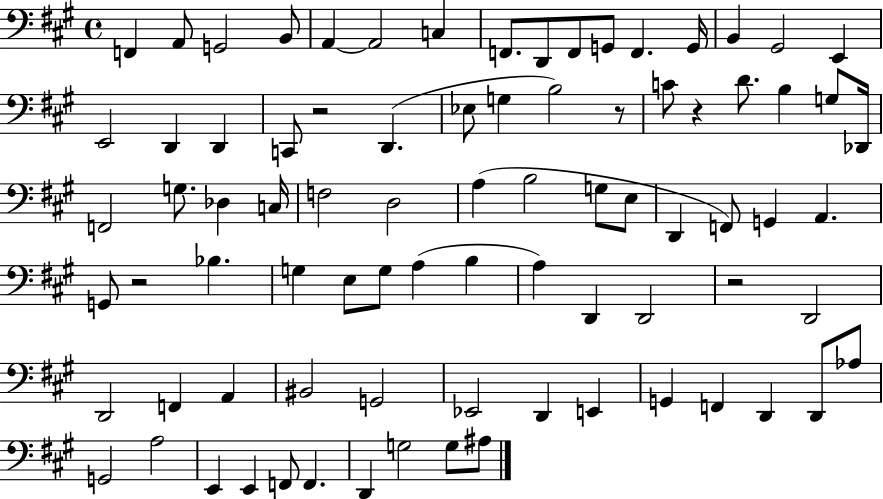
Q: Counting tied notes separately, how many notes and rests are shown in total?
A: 82